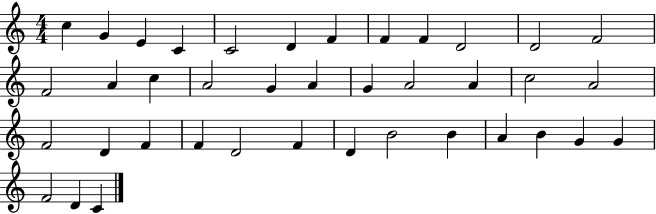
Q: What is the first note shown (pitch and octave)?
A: C5